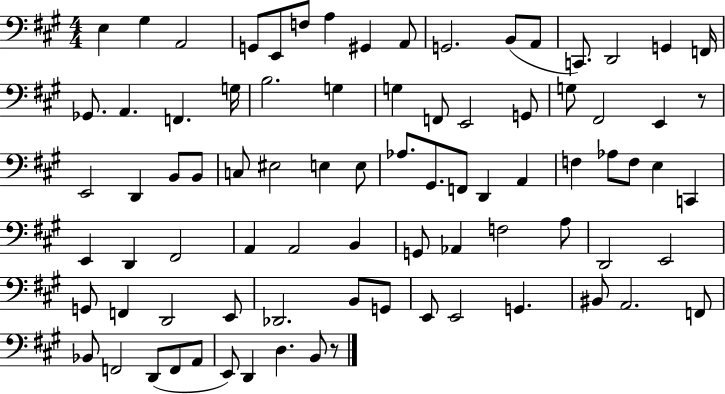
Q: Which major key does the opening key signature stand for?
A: A major